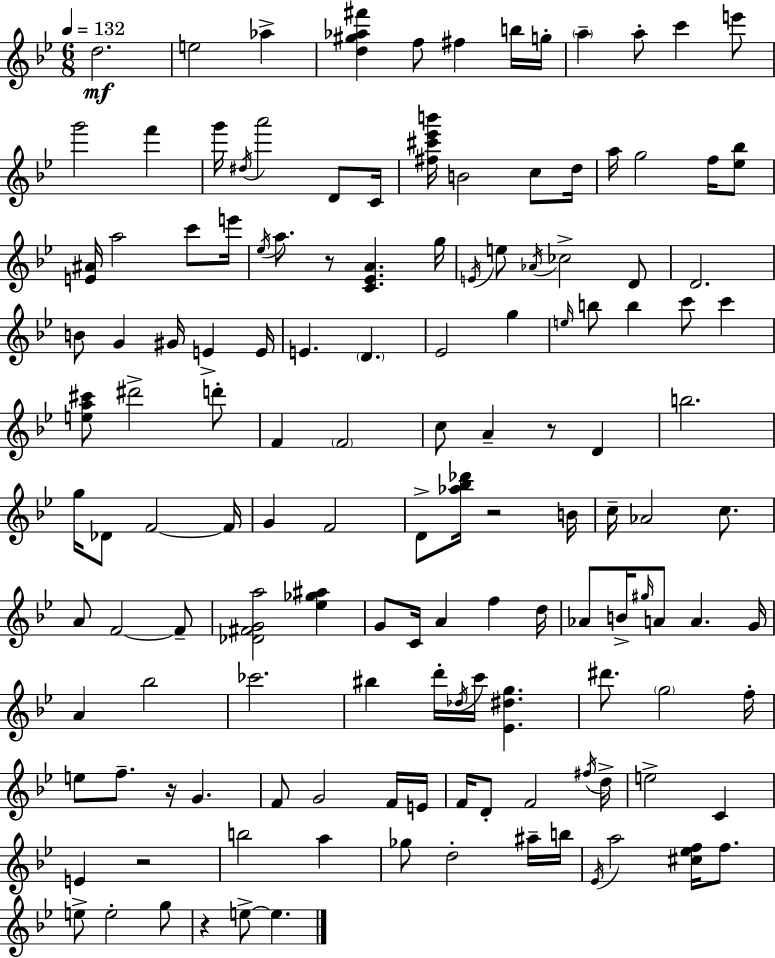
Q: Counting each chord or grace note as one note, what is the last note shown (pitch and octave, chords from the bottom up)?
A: E5